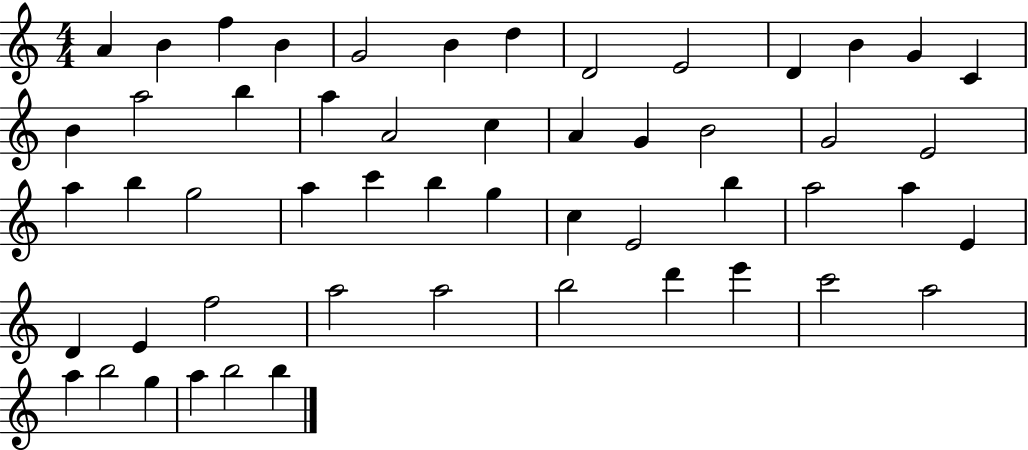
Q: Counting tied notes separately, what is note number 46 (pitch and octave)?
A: C6